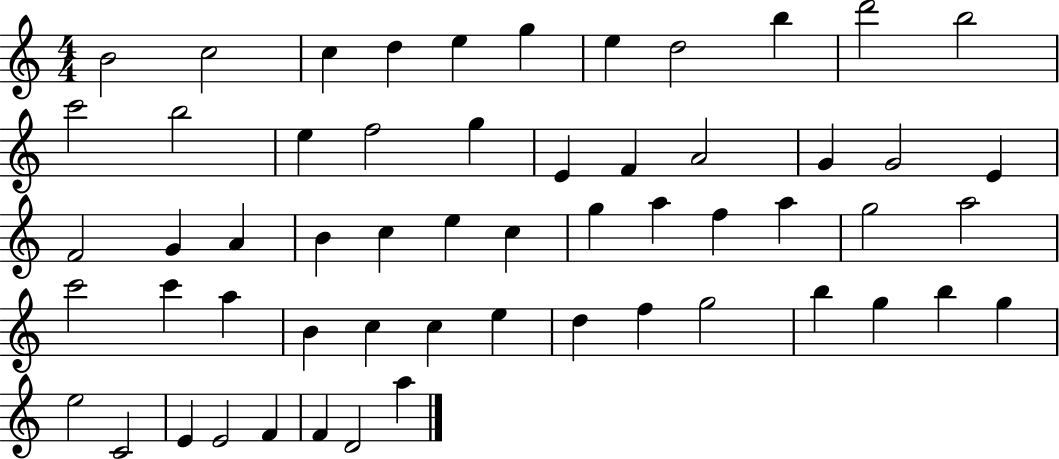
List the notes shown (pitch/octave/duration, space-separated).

B4/h C5/h C5/q D5/q E5/q G5/q E5/q D5/h B5/q D6/h B5/h C6/h B5/h E5/q F5/h G5/q E4/q F4/q A4/h G4/q G4/h E4/q F4/h G4/q A4/q B4/q C5/q E5/q C5/q G5/q A5/q F5/q A5/q G5/h A5/h C6/h C6/q A5/q B4/q C5/q C5/q E5/q D5/q F5/q G5/h B5/q G5/q B5/q G5/q E5/h C4/h E4/q E4/h F4/q F4/q D4/h A5/q